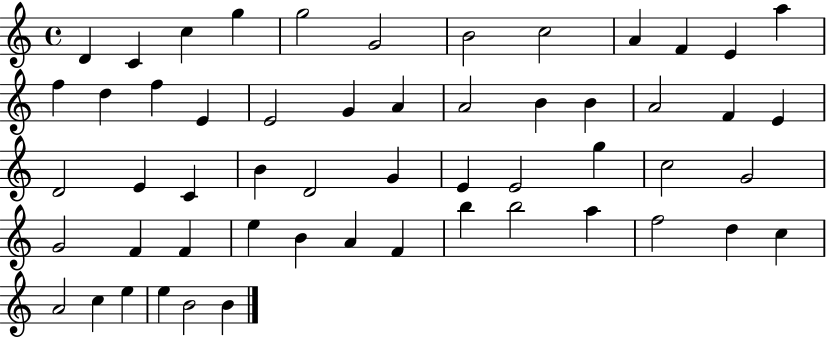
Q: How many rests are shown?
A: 0